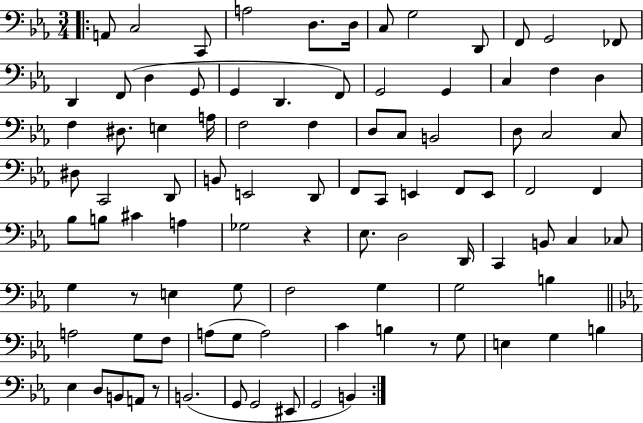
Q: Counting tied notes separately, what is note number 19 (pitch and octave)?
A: F2